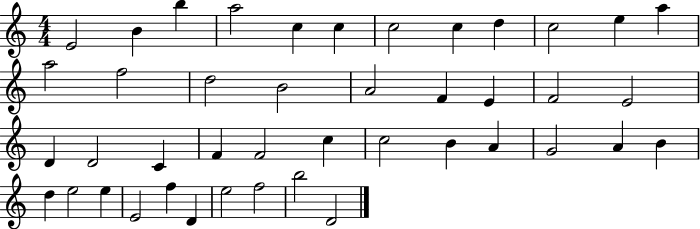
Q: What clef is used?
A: treble